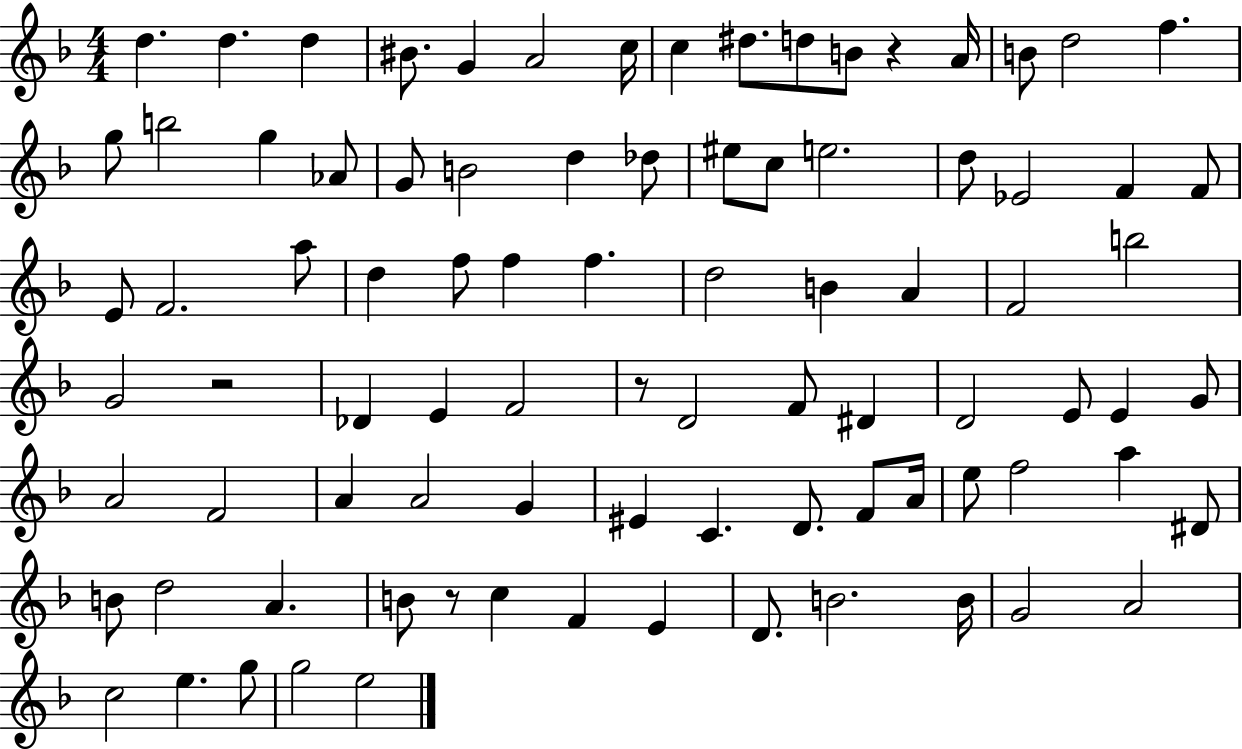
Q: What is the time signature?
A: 4/4